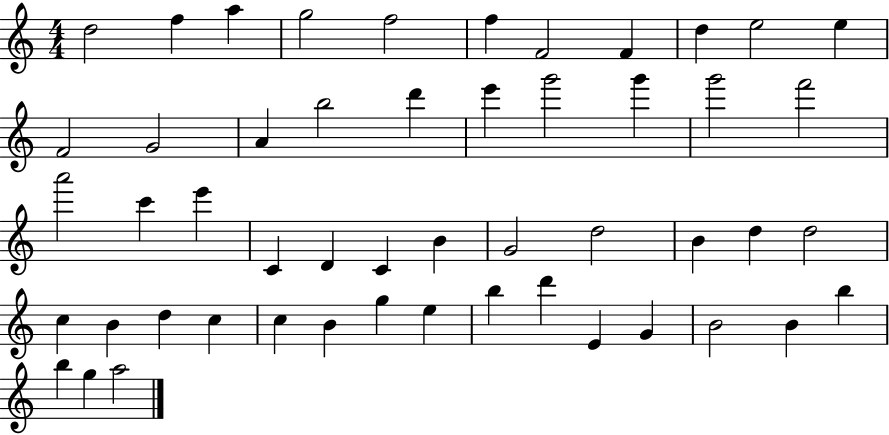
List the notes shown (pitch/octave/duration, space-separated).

D5/h F5/q A5/q G5/h F5/h F5/q F4/h F4/q D5/q E5/h E5/q F4/h G4/h A4/q B5/h D6/q E6/q G6/h G6/q G6/h F6/h A6/h C6/q E6/q C4/q D4/q C4/q B4/q G4/h D5/h B4/q D5/q D5/h C5/q B4/q D5/q C5/q C5/q B4/q G5/q E5/q B5/q D6/q E4/q G4/q B4/h B4/q B5/q B5/q G5/q A5/h